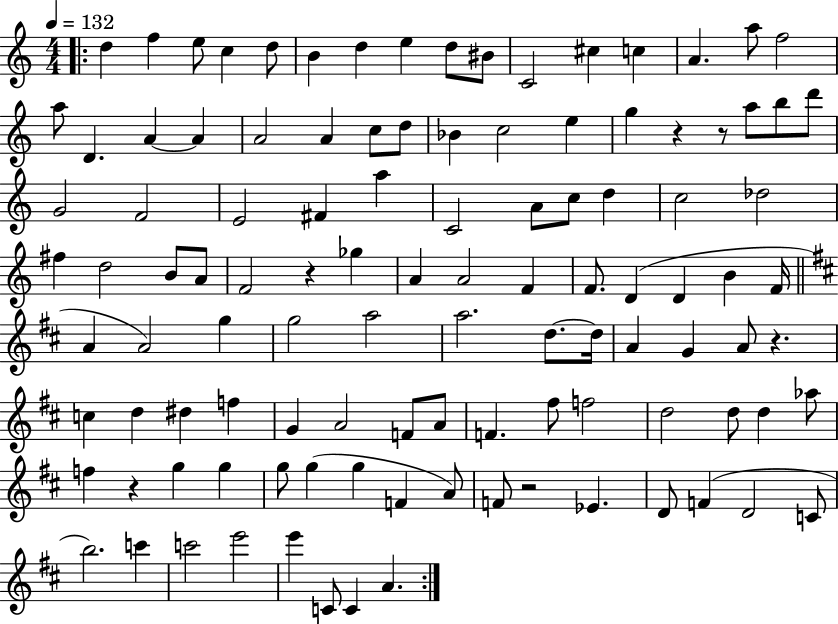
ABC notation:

X:1
T:
M:4/4
L:1/8
Q:1/4=132
K:C
|: d2 f2 e c2 d | B2 d2 e2 d ^B | C4 ^c2 =c2 | A3 a f4 |
a D3 A2- A2 | A4 A2 c d | _B2 c4 e2 | g2 z2 z a b d' |
G4 F4 | E4 ^F2 a2 | C4 A c d2 | c4 _d4 |
^f2 d4 B A | F4 z2 _g2 | A2 A4 F2 | F3/2 (D2 D2 B2 F/2 ||
K:D
A2 A4) g2 | g4 a4 | a6 d3/2- d/2 | A2 G2 A z3 |
=c2 d2 ^d2 =f2 | G2 A4 =F A | =F3 ^f =f4 | d4 d d2 _a |
=f2 z2 g2 g2 | g (g2 g2 =F2 A) | =F z4 _E3 | D (=F2 D4 =C |
b6) =c'2 | =c'4 e'4 | e'2 =C =C2 A3 :|